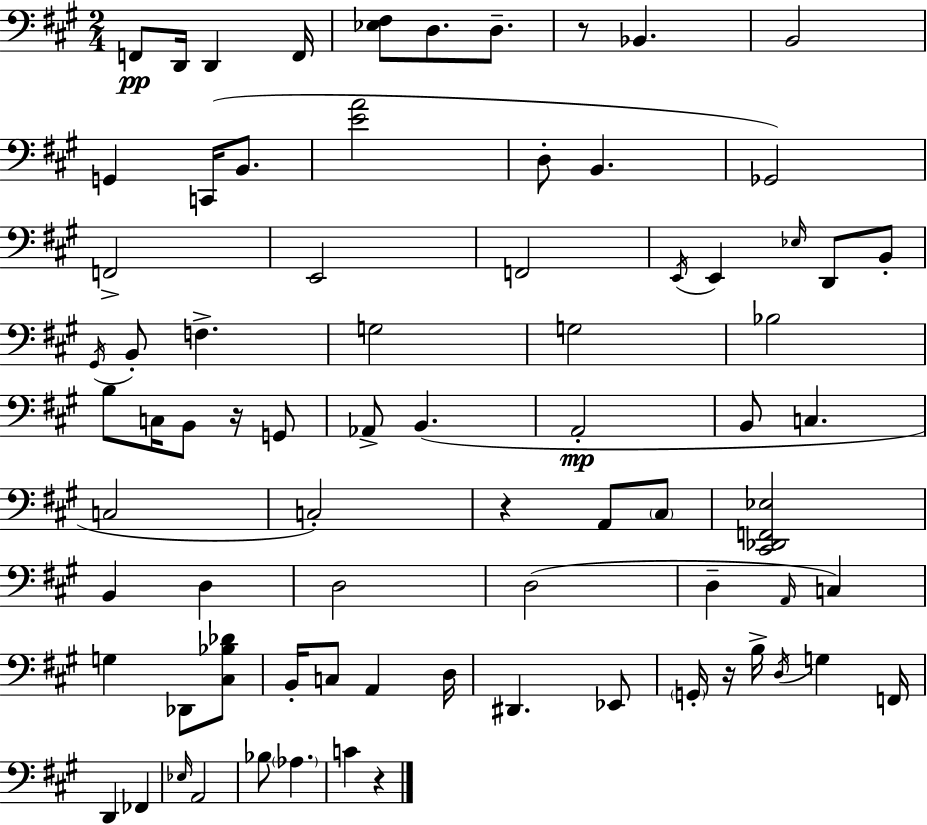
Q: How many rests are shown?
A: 5